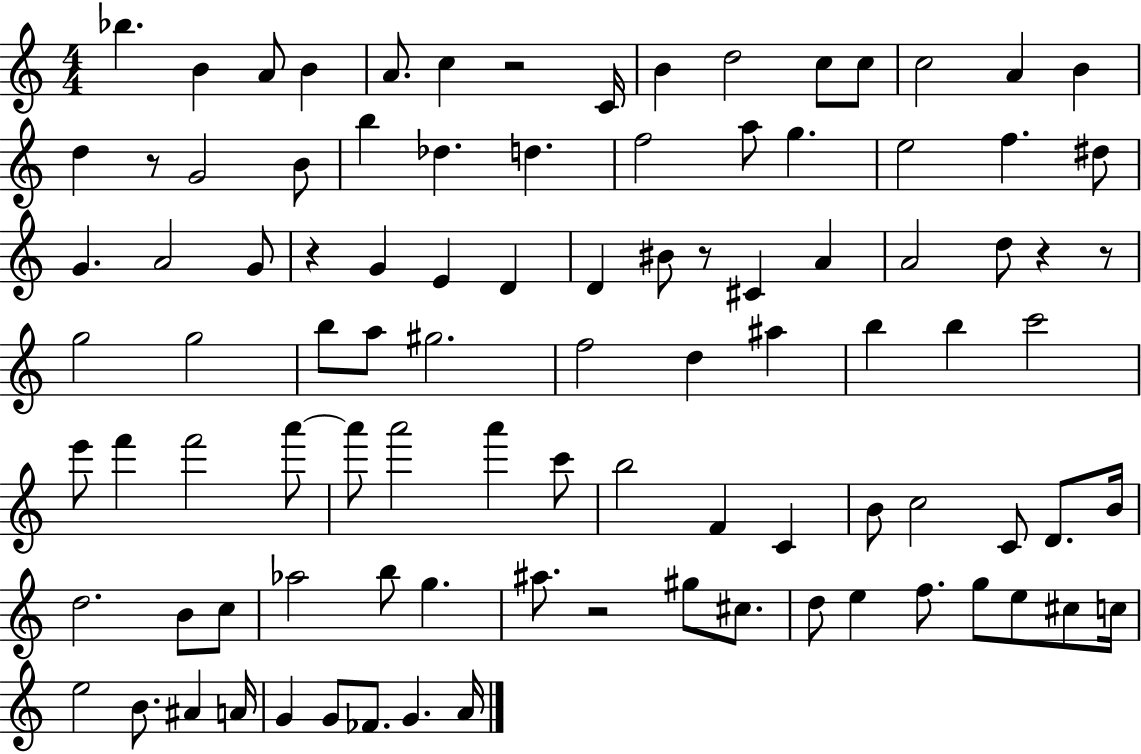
Bb5/q. B4/q A4/e B4/q A4/e. C5/q R/h C4/s B4/q D5/h C5/e C5/e C5/h A4/q B4/q D5/q R/e G4/h B4/e B5/q Db5/q. D5/q. F5/h A5/e G5/q. E5/h F5/q. D#5/e G4/q. A4/h G4/e R/q G4/q E4/q D4/q D4/q B#4/e R/e C#4/q A4/q A4/h D5/e R/q R/e G5/h G5/h B5/e A5/e G#5/h. F5/h D5/q A#5/q B5/q B5/q C6/h E6/e F6/q F6/h A6/e A6/e A6/h A6/q C6/e B5/h F4/q C4/q B4/e C5/h C4/e D4/e. B4/s D5/h. B4/e C5/e Ab5/h B5/e G5/q. A#5/e. R/h G#5/e C#5/e. D5/e E5/q F5/e. G5/e E5/e C#5/e C5/s E5/h B4/e. A#4/q A4/s G4/q G4/e Fb4/e. G4/q. A4/s